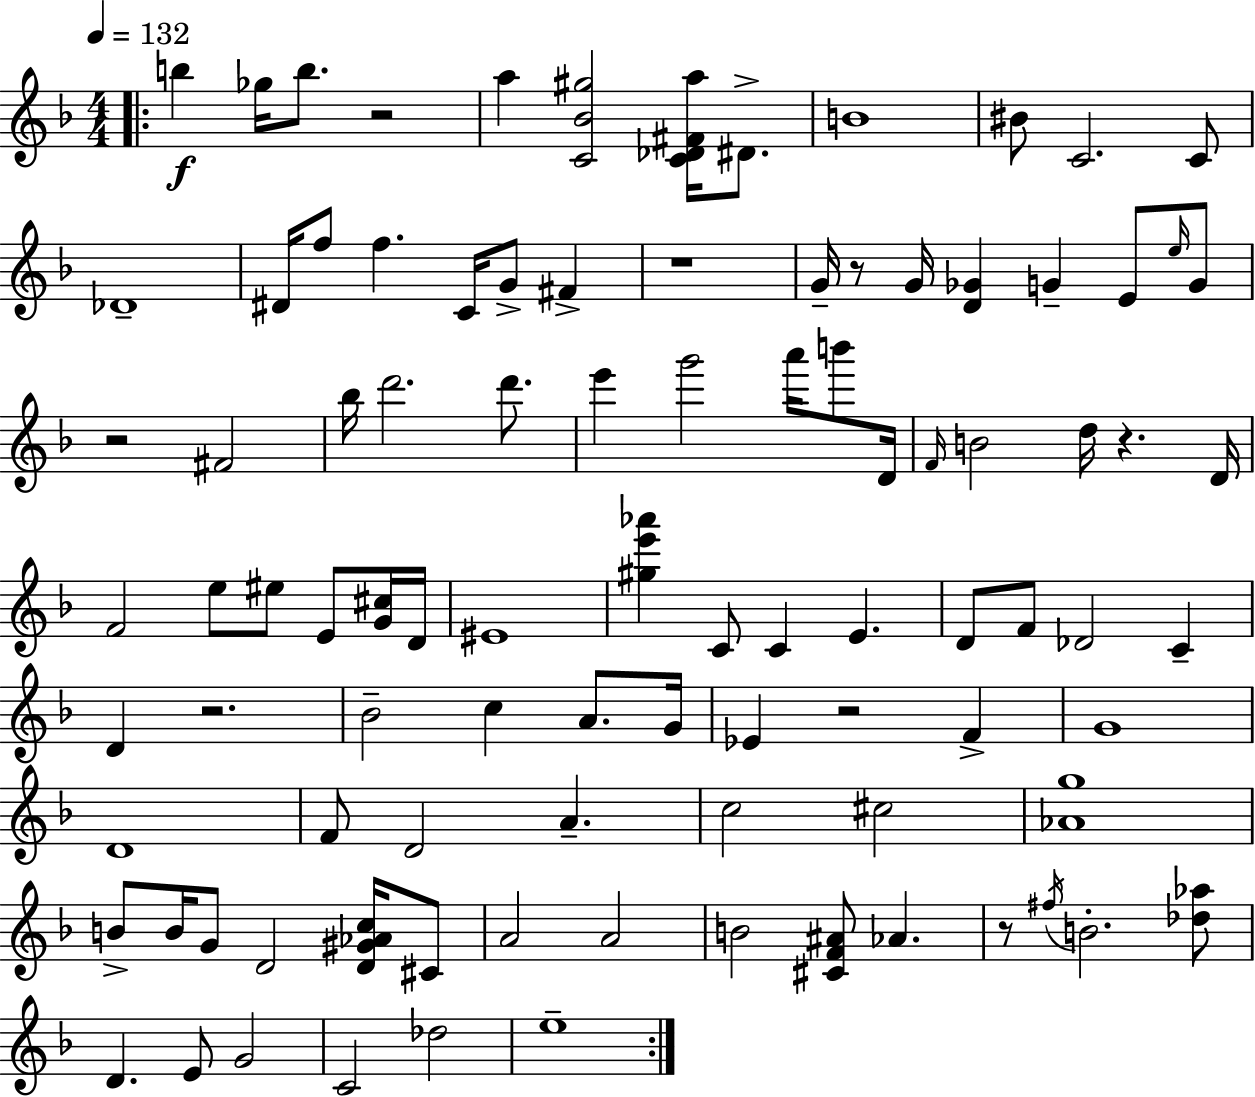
X:1
T:
M:4/4
L:1/8
Q:1/4=132
K:Dm
|: !f!=b2 _g/2 =b3/2 z4 | a2 [CB^g]4 [C_D^Fa]/2 !accent!^D3/2 | =B8 | ^B C6 C |
!tenuto!_D8 | ^D/2 f f3 C/2 !accent!G !accent!^F2 | z8 | !tenuto!G/2 z G/2 [D_G]2 !tenuto!=G2 E {e/2} =G |
z4 ^F4 | b/2 d'6 d'3/2 | e'2 g'4 a'/2 =b' D/2 | {F/2} =B4 d/2 z3 D/2 |
F4 e ^e =E [G^c]/2 D/2 | ^E8 | [^ge'_a']2 C C2 E3 | D F _D4 !tenuto!C2 |
D2 z6 | !tenuto!B4 c2 A3/2 G/2 | _E2 z4 !accent!F2 | G8 |
D8 | F D4 !tenuto!A3 | c4 ^c4 | [_Ag]8 |
!accent!=B =B/2 G D4 [D^G_Ac]/2 ^C | A4 A4 | =B4 [^CF^A] _A3 | z {/^f/2} .=B6 [_d_a] |
D3 E G4 | C4 _d4 | !tenuto!e8 :|